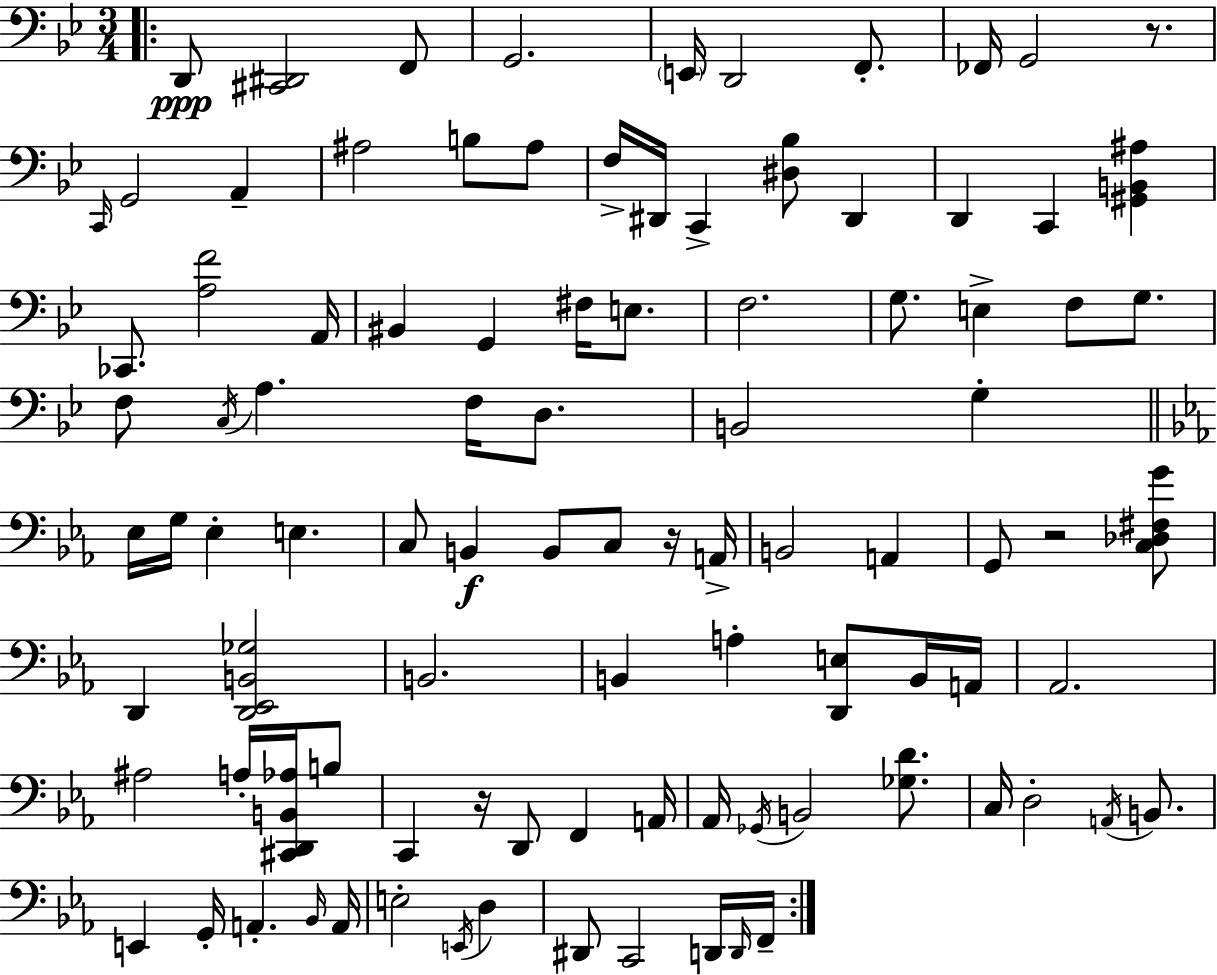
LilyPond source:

{
  \clef bass
  \numericTimeSignature
  \time 3/4
  \key g \minor
  \repeat volta 2 { \bar ".|:" d,8\ppp <cis, dis,>2 f,8 | g,2. | \parenthesize e,16 d,2 f,8.-. | fes,16 g,2 r8. | \break \grace { c,16 } g,2 a,4-- | ais2 b8 ais8 | f16-> dis,16 c,4-> <dis bes>8 dis,4 | d,4 c,4 <gis, b, ais>4 | \break ces,8. <a f'>2 a,16 | bis,4 g,4 fis16 e8. | f2. | g8. e4-> f8 g8. | \break f8 \acciaccatura { c16 } a4. f16 d8. | b,2 g4-. | \bar "||" \break \key ees \major ees16 g16 ees4-. e4. | c8 b,4\f b,8 c8 r16 a,16-> | b,2 a,4 | g,8 r2 <c des fis g'>8 | \break d,4 <d, ees, b, ges>2 | b,2. | b,4 a4-. <d, e>8 b,16 a,16 | aes,2. | \break ais2 a16-. <cis, d, b, aes>16 b8 | c,4 r16 d,8 f,4 a,16 | aes,16 \acciaccatura { ges,16 } b,2 <ges d'>8. | c16 d2-. \acciaccatura { a,16 } b,8. | \break e,4 g,16-. a,4.-. \grace { bes,16 } a,16 | e2-. \acciaccatura { e,16 } d4 | dis,8 c,2 d,16 \grace { d,16 } f,16-- | }
}